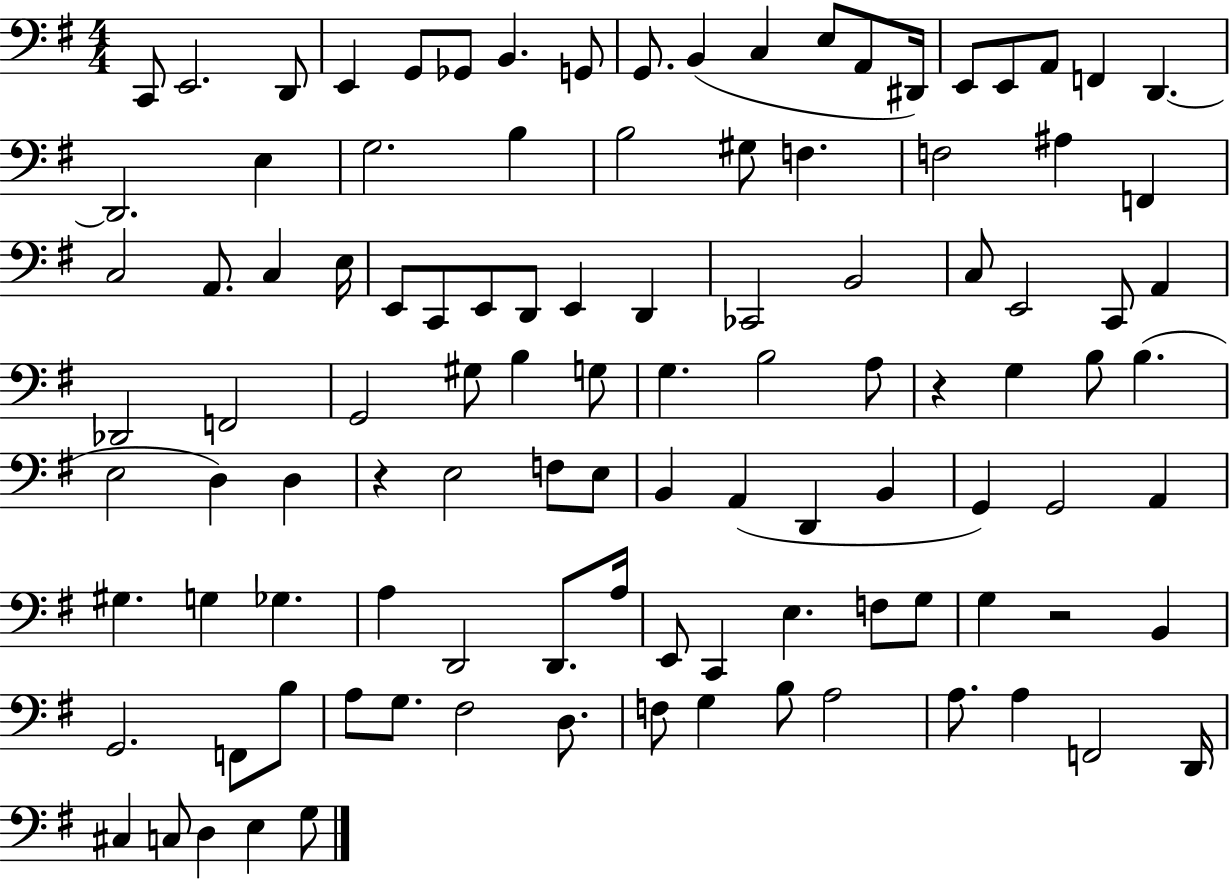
C2/e E2/h. D2/e E2/q G2/e Gb2/e B2/q. G2/e G2/e. B2/q C3/q E3/e A2/e D#2/s E2/e E2/e A2/e F2/q D2/q. D2/h. E3/q G3/h. B3/q B3/h G#3/e F3/q. F3/h A#3/q F2/q C3/h A2/e. C3/q E3/s E2/e C2/e E2/e D2/e E2/q D2/q Cb2/h B2/h C3/e E2/h C2/e A2/q Db2/h F2/h G2/h G#3/e B3/q G3/e G3/q. B3/h A3/e R/q G3/q B3/e B3/q. E3/h D3/q D3/q R/q E3/h F3/e E3/e B2/q A2/q D2/q B2/q G2/q G2/h A2/q G#3/q. G3/q Gb3/q. A3/q D2/h D2/e. A3/s E2/e C2/q E3/q. F3/e G3/e G3/q R/h B2/q G2/h. F2/e B3/e A3/e G3/e. F#3/h D3/e. F3/e G3/q B3/e A3/h A3/e. A3/q F2/h D2/s C#3/q C3/e D3/q E3/q G3/e